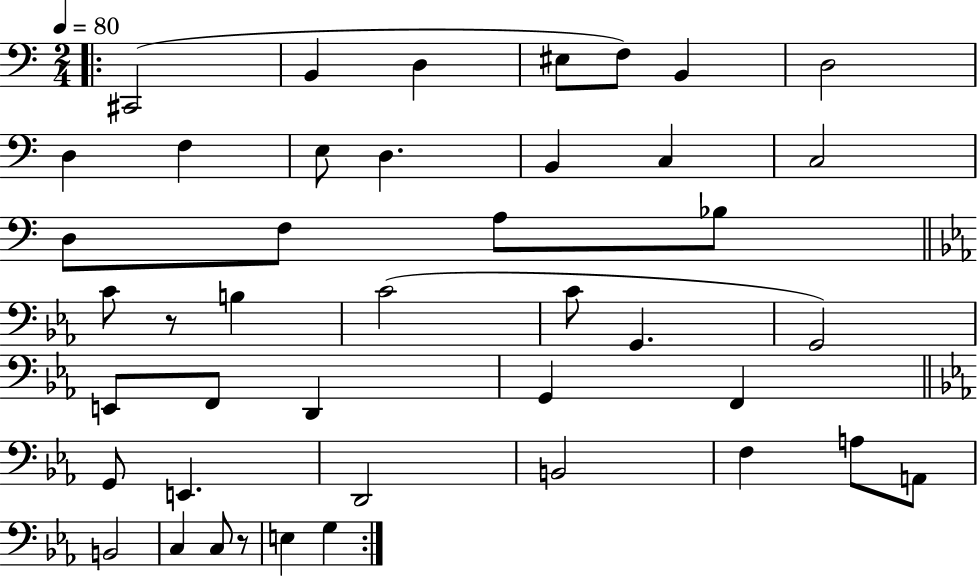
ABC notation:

X:1
T:
M:2/4
L:1/8
Q:1/4=80
K:C clef=bass
|: (^C,,4 | B,,2 D,2 | ^E, F,) B,,2 | D,4 |
D,2 F,2 | E, D,3 | B,,2 C,2 | C,4 |
D, F, A, _B, ||
K:Cm clef=bass
C z =B,2 | (C4 | C G,,3 | G,,4) |
=E,, F,, D,,2 | G,,2 F,,2 ||
K:Eb clef=bass
G,, =E,,3 | D,,4 | =B,,4 | F,2 =A, =A,, |
=B,,4 | C,2 C, z | =E,2 G,2 :|